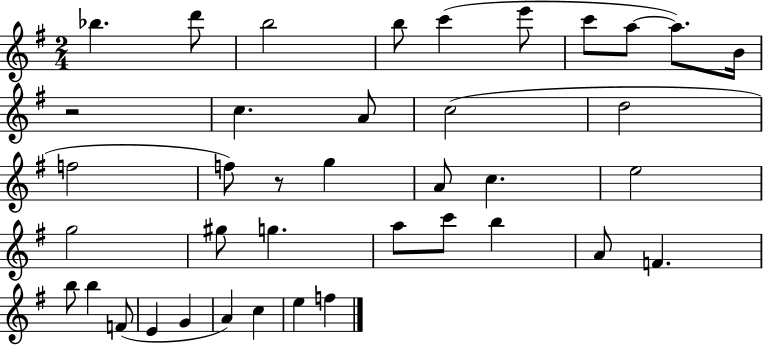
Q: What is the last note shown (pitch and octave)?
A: F5